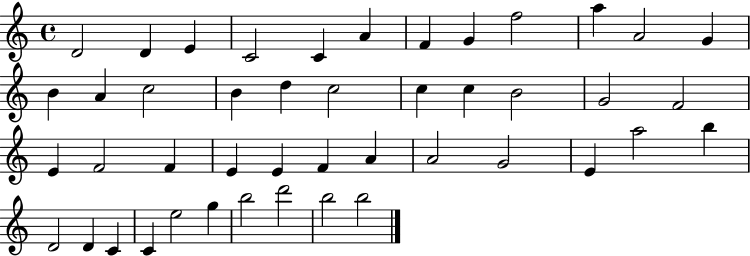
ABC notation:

X:1
T:
M:C
L:1/8
K:C
D4 D2 E2 | C4 C2 A2 | F2 G2 f4 | a2 A4 G2 |
B2 A2 c4 | B2 d2 c4 | c2 c2 B4 | G4 F4 |
E2 F4 F2 | E2 E2 F2 A2 | A4 G4 | E2 a4 b2 |
D4 D2 C2 | C2 e4 g2 | b4 d'4 | b4 b4 |]